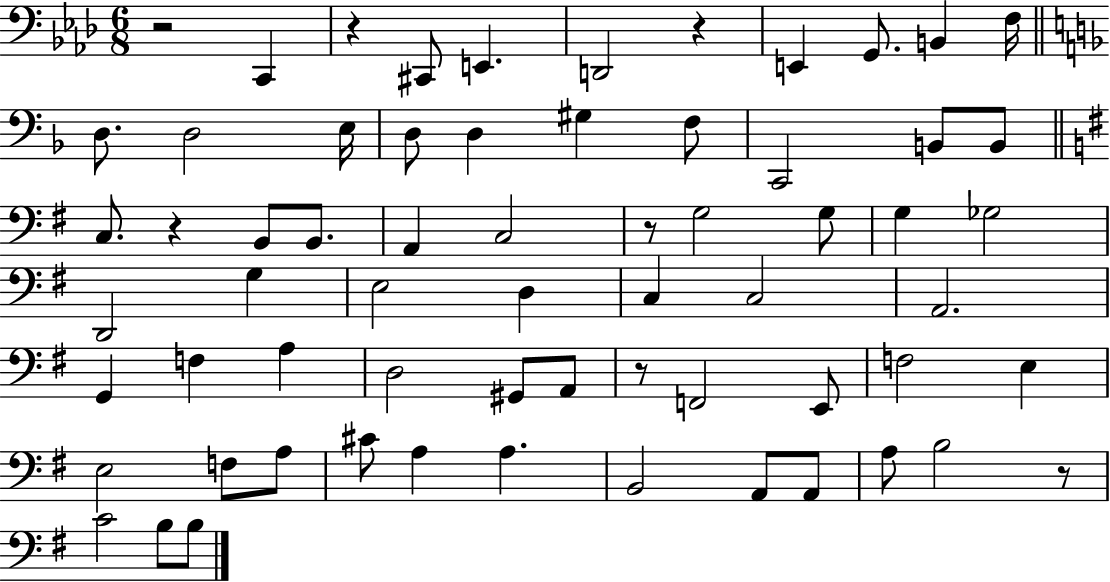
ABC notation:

X:1
T:
M:6/8
L:1/8
K:Ab clef=bass
z4 C,,2 | z2 ^C,, =E,,3 | =D,,4 z2 | =E,,2 G,,3/2 =B,,2 F,/2 ||
K:F clef=bass
D,3/2 D,4 E,/2 | D, D,2 ^G,2 F, | C,,4 =B,, =B,, ||
K:G clef=bass
C,3/2 z2 B,, B,,3/2 | A,,2 C,4 | z G,4 G, | G,2 _G,4 |
D,,4 G,2 | E,4 D,2 | C,2 C,4 | A,,6 |
G,,2 =F,2 A,2 | D,4 ^G,, A,, | z =F,,4 E,, | =F,4 E,2 |
E,4 =F, A, | ^C A,2 A,3 | B,,4 A,, A,, | A, B,4 z |
C4 B, B, |]